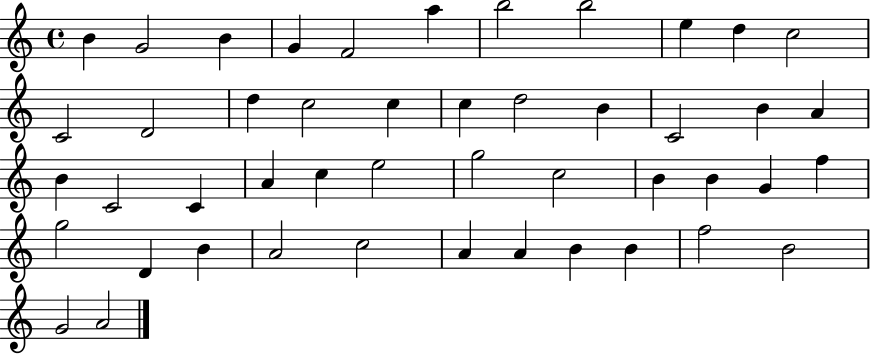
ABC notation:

X:1
T:
M:C
L:1/8
K:C
B2 G4 B2 | G2 F4 a2 | b4 b4 | e2 d2 c4 |
C4 D4 | d2 c4 c2 | c2 d4 B2 | C4 B2 A2 |
B2 C4 C2 | A2 c2 e4 | g4 c4 | B2 B2 G2 f2 |
g4 D2 B2 | A4 c4 | A2 A2 B2 B2 | f4 B4 |
G4 A4 |]